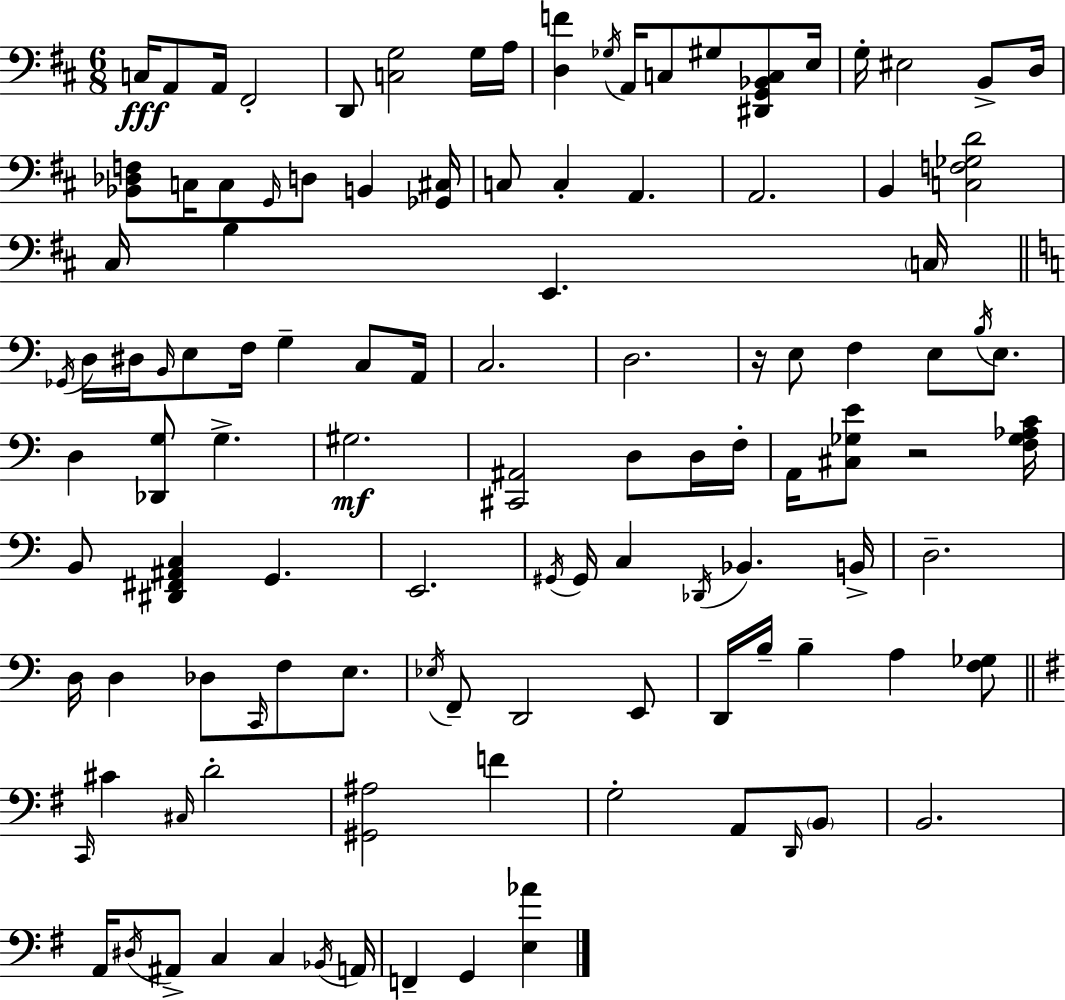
X:1
T:
M:6/8
L:1/8
K:D clef=bass
!fff!=C,/2 A,, A,,/2 .F,,4 | D,, [=C,G,]4 G,/2 A,/2 | [D,=F]2 {/_G,/2} A,,/2 =C, ^G, [^D,,=G,,_B,,=C,] E,/2 | .G,/2 ^E,4 !accent!B,, D,/2 |
[_B,,_D,=F,] =C,/2 =C, {G,,/2} =D, =B,,2 [_G,,^C,]/2 | =C, .=C,2 A,,3 | A,,6 | B,,2 [=C,=F,_G,D]4 |
C,/2 B,2 E,,3 =C,/2 ||
K:Am clef=bass
{/_G,,/2} D,/2 ^D,/2 {B,,/2} E, F,/2 !tenuto!=G,2 C, A,,/2 | C,6 | D,6 | z/2 E, F,2 E, {/B,/2} E,3/2 |
D,2 [_D,,G,] !accent!G,3 | !mf!^G,6 | [^C,,^A,,]4 D, D,/2 .F,/2 | A,,/2 [^C,_G,E] z4 [F,_G,_A,=C]/2 |
B,, [^D,,^F,,^A,,C,]2 G,,3 | E,,6 | {/^G,,/2} ^G,,/2 C,2 {/_D,,/2} _B,,3 !accent!=B,,/2 | !tenuto!D,6 |
D,/2 D,2 _D, {C,,/2} F, E,3/2 | {/_E,/2} !tenuto!F,, D,,4 =E,, | D,,/2 !tenuto!B,/2 !tenuto!B,2 A,2 [F,_G,] ||
K:G clef=bass
{C,,/2} ^C2 {^C,/2} .D4 | [^G,,^A,]4 =F2 | .G,4 A,, {D,,/2} B,, | B,,6 |
A,,/2 {/^D,/2} !accent!^A,, C,2 C,2 {/_B,,/2} =A,,/2 | !tenuto!=F,,2 G,,2 [E,_A]2 |]